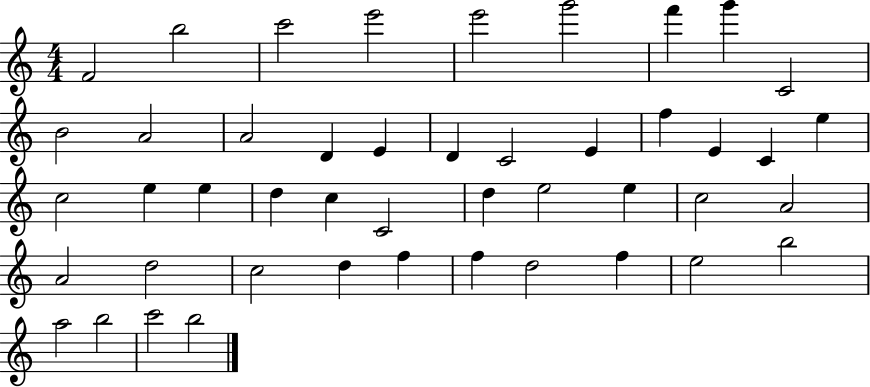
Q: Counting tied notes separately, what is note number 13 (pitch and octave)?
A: D4